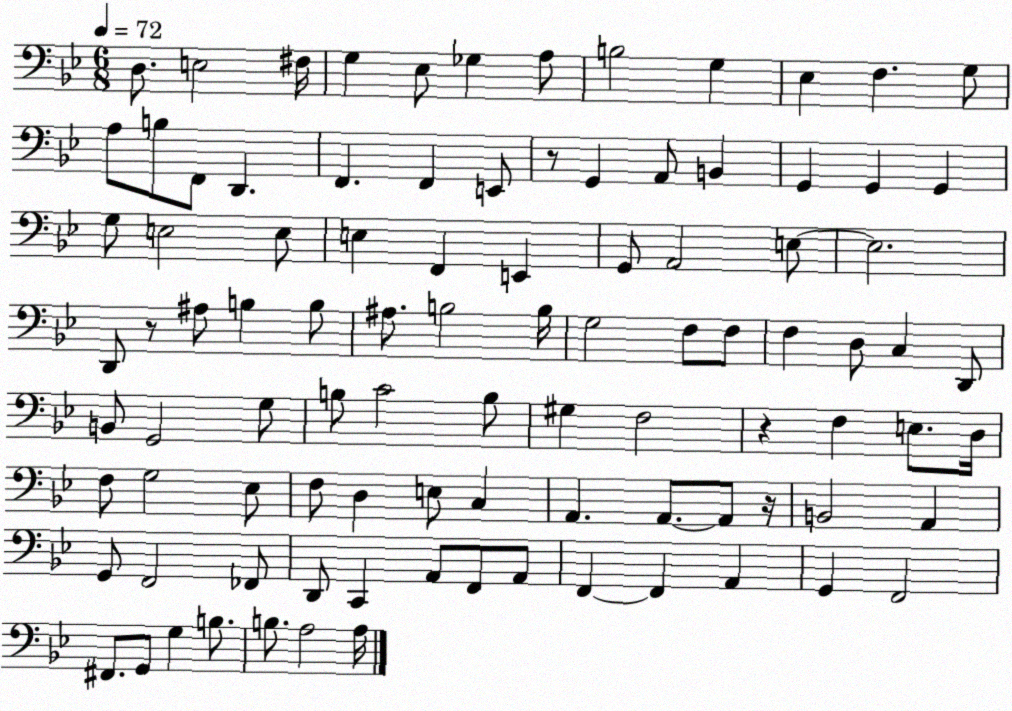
X:1
T:
M:6/8
L:1/8
Q:1/4=72
K:Bb clef=bass
D,3/2 =E,4 ^F,/2 | G,2 E, _G,2 A, | =B,4 G,2 | E,2 F,3 G, |
A, =B, F,, D,,3 | F,,3 F,,2 =E,, | z G,,2 A,, =B,,2 | G,,2 G,,2 G,,2 |
G, =E,4 =E, | =E,2 F,,2 =E,,2 | G,, A,,4 =E,- | =E,6 |
D,, z ^A, =B,2 =B, | ^A,3/2 =B,4 =B,/2 | G,4 F, F, | F,2 D, C,2 D,, |
=B,, G,,4 G, | =B, C4 =B, | ^G,2 F,4 | z2 F,2 =E,3/2 D,/2 |
F, G,4 E, | F, D,2 =E, C,2 | A,,3 A,,3/2- A,, z/2 | =B,,4 A,,2 |
G,, F,,4 _F,, | D,, C,,2 A,, F,, A,, | F,,2- F,,2 A,,2 | G,,2 F,,4 |
^F,,3/2 G,, G,2 =B,3/2 | =B,3/2 A,4 A,/2 |]